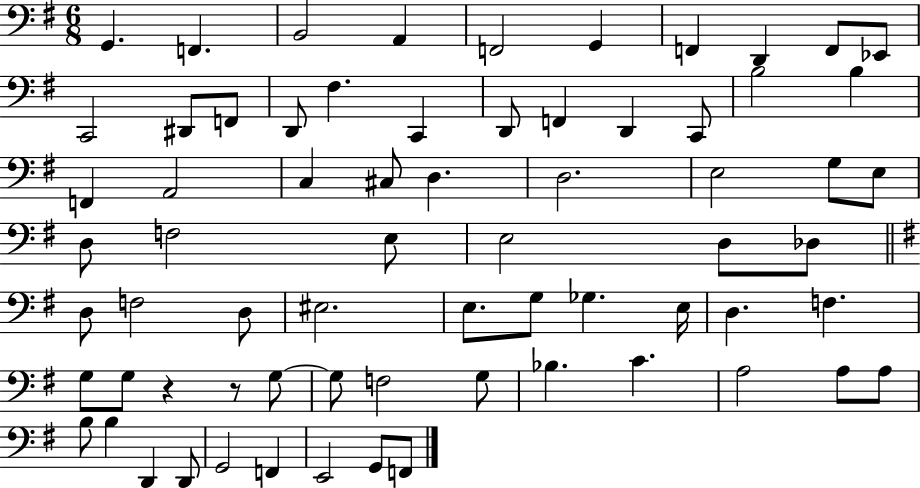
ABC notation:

X:1
T:
M:6/8
L:1/8
K:G clef=bass
G,,3 =F,,3 | B,,4 A,,2 | =F,,4 G,,2 | =F,,2 D,,2 =F,, _E,, |
C,,4 ^D,, =F,, | D,, F,3 C,,2 | D,, =F,,2 D,,2 C,, | B,4 B,2 |
=F,,2 A,,4 | C,2 ^C, D,3 | D,6 | E,4 G, E, |
D, =F,4 E, | E,4 D, _D, ||
K:G clef=bass
D, =F,4 D, | ^E,6 | E,3/2 G, _G,3 E,/2 | D,3 =F,3 |
G, G, z2 z G,- | G, =F,4 G, | _B,3 C3 | A,4 A, A, |
B, B,2 D,,2 D,, | G,,4 =F,,2 | E,,4 G,, =F,, |]